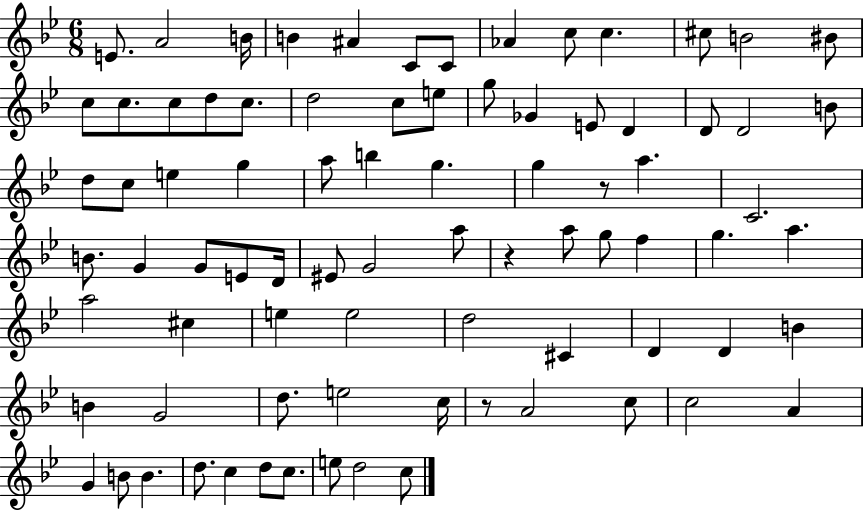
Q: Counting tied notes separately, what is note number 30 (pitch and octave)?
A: C5